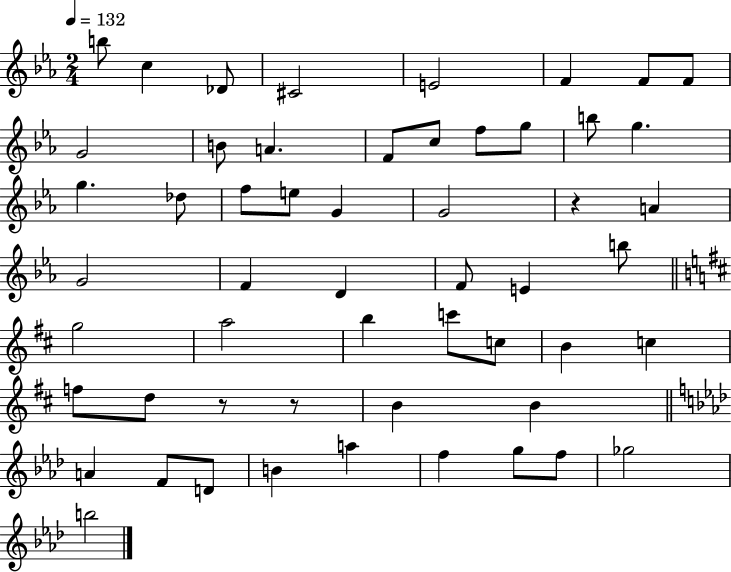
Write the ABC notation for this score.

X:1
T:
M:2/4
L:1/8
Q:1/4=132
K:Eb
=b c2 _D | ^C4 | =E4 | F2 F F |
G4 | =B =A3 | F c f g | =b g3 |
g3 _d | f =e G2 | G4 | z2 =A2 |
G4 | F2 D2 | F =E2 =b ||
K:D
g4 | a4 | b2 =c' =c | B2 =c2 |
=f d z z | B2 B2 ||
K:Ab
=A2 F =D | =B2 =a2 | f2 g f | _g4 |
=b4 |]